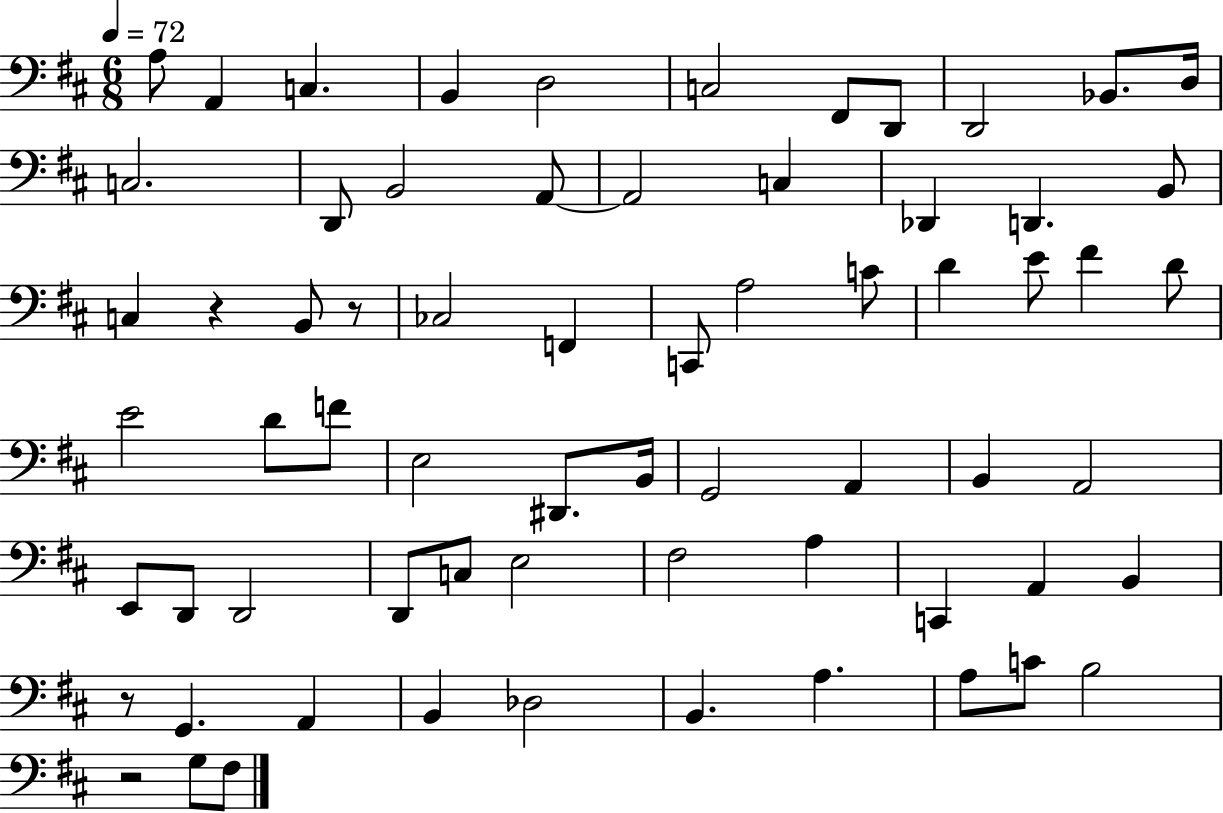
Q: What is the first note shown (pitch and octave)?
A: A3